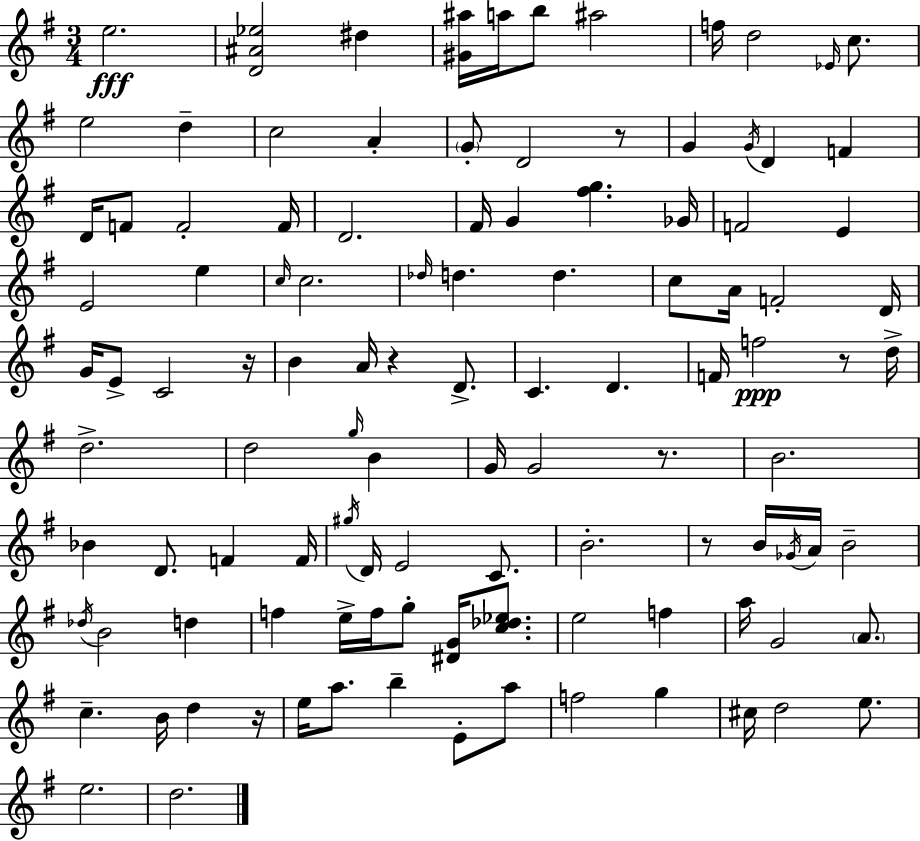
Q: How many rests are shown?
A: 7